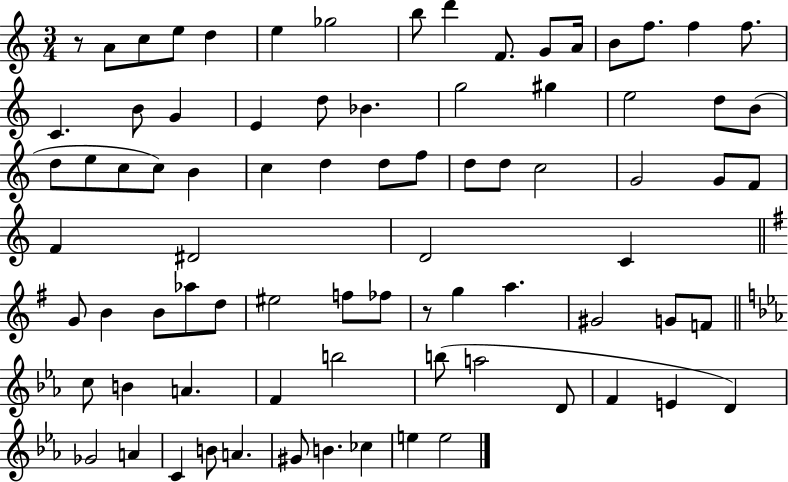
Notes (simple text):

R/e A4/e C5/e E5/e D5/q E5/q Gb5/h B5/e D6/q F4/e. G4/e A4/s B4/e F5/e. F5/q F5/e. C4/q. B4/e G4/q E4/q D5/e Bb4/q. G5/h G#5/q E5/h D5/e B4/e D5/e E5/e C5/e C5/e B4/q C5/q D5/q D5/e F5/e D5/e D5/e C5/h G4/h G4/e F4/e F4/q D#4/h D4/h C4/q G4/e B4/q B4/e Ab5/e D5/e E#5/h F5/e Fb5/e R/e G5/q A5/q. G#4/h G4/e F4/e C5/e B4/q A4/q. F4/q B5/h B5/e A5/h D4/e F4/q E4/q D4/q Gb4/h A4/q C4/q B4/e A4/q. G#4/e B4/q. Cb5/q E5/q E5/h